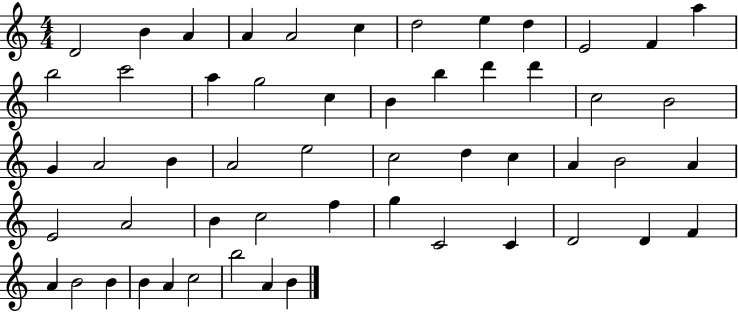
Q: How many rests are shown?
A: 0